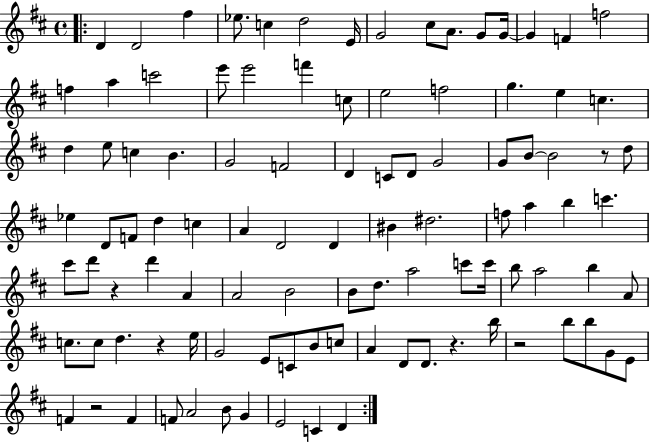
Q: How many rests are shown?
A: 6